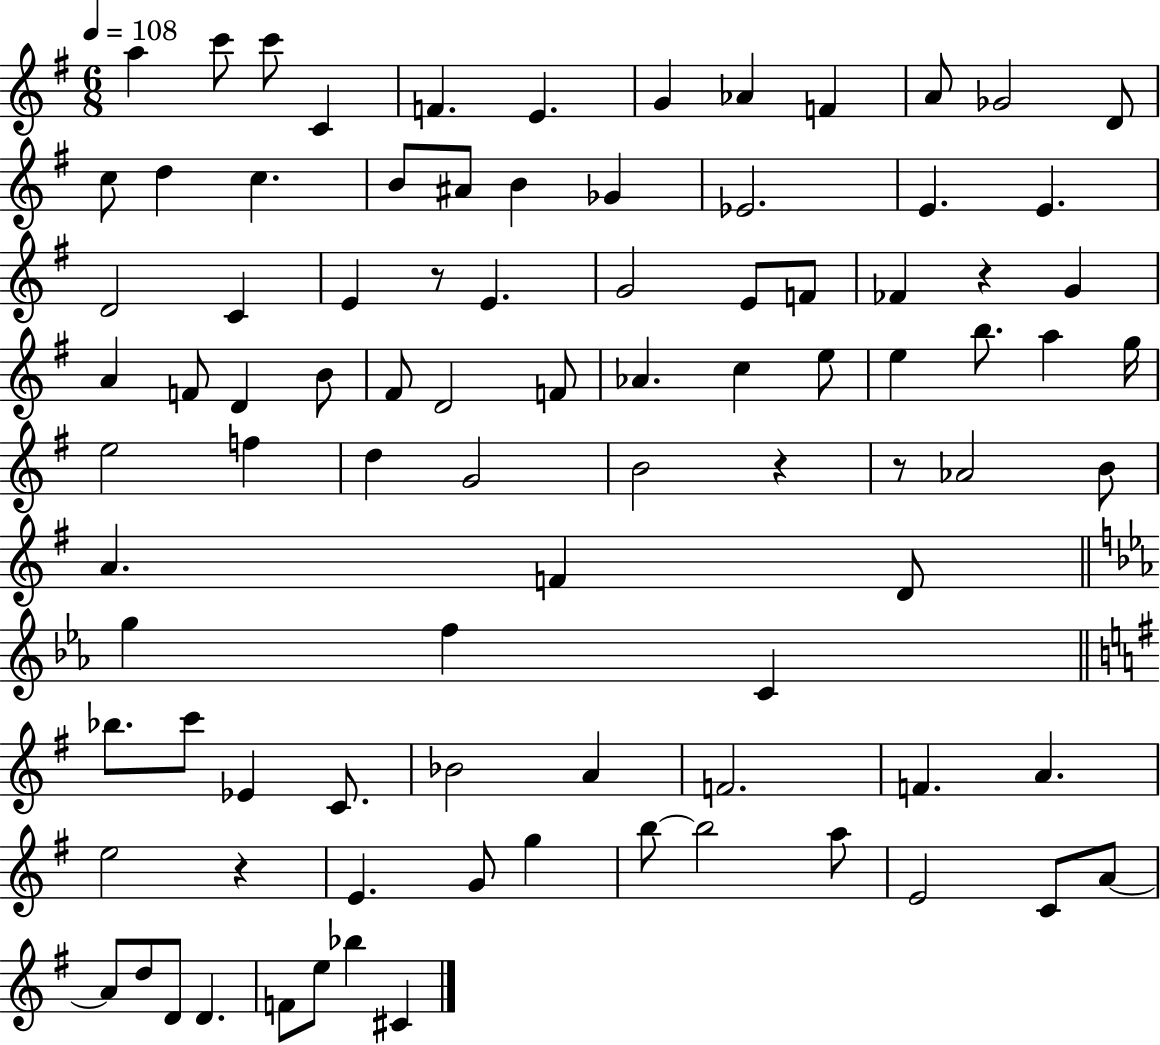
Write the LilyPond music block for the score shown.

{
  \clef treble
  \numericTimeSignature
  \time 6/8
  \key g \major
  \tempo 4 = 108
  a''4 c'''8 c'''8 c'4 | f'4. e'4. | g'4 aes'4 f'4 | a'8 ges'2 d'8 | \break c''8 d''4 c''4. | b'8 ais'8 b'4 ges'4 | ees'2. | e'4. e'4. | \break d'2 c'4 | e'4 r8 e'4. | g'2 e'8 f'8 | fes'4 r4 g'4 | \break a'4 f'8 d'4 b'8 | fis'8 d'2 f'8 | aes'4. c''4 e''8 | e''4 b''8. a''4 g''16 | \break e''2 f''4 | d''4 g'2 | b'2 r4 | r8 aes'2 b'8 | \break a'4. f'4 d'8 | \bar "||" \break \key ees \major g''4 f''4 c'4 | \bar "||" \break \key g \major bes''8. c'''8 ees'4 c'8. | bes'2 a'4 | f'2. | f'4. a'4. | \break e''2 r4 | e'4. g'8 g''4 | b''8~ b''2 a''8 | e'2 c'8 a'8~ | \break a'8 d''8 d'8 d'4. | f'8 e''8 bes''4 cis'4 | \bar "|."
}